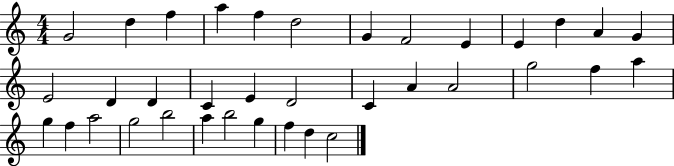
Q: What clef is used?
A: treble